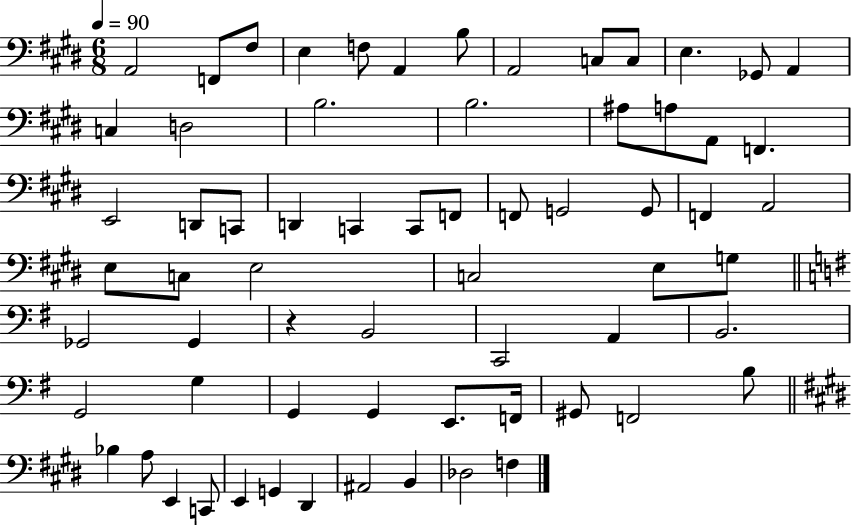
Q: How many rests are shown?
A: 1